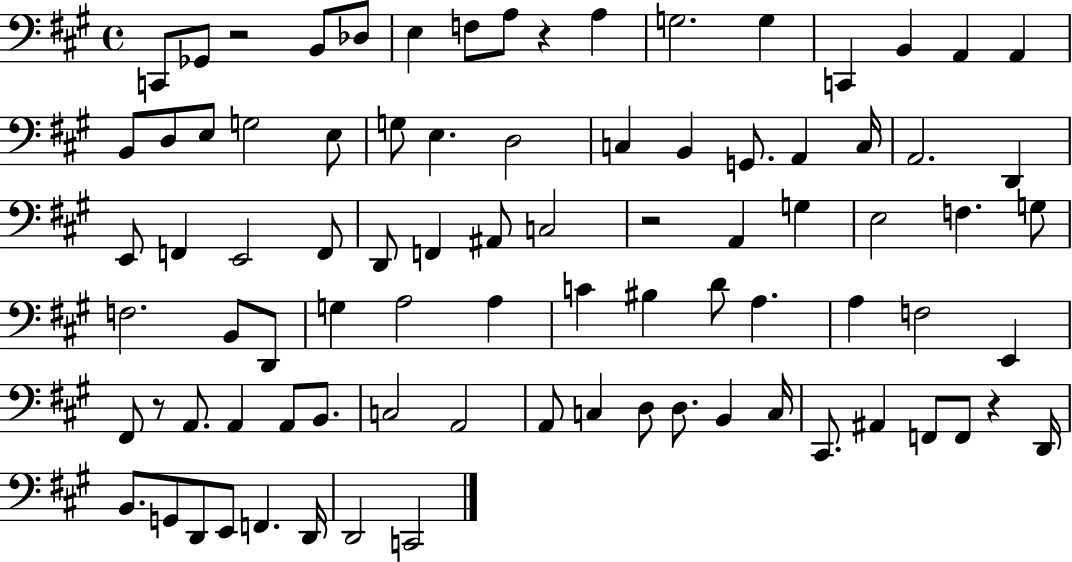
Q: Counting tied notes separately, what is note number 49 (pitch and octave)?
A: C4